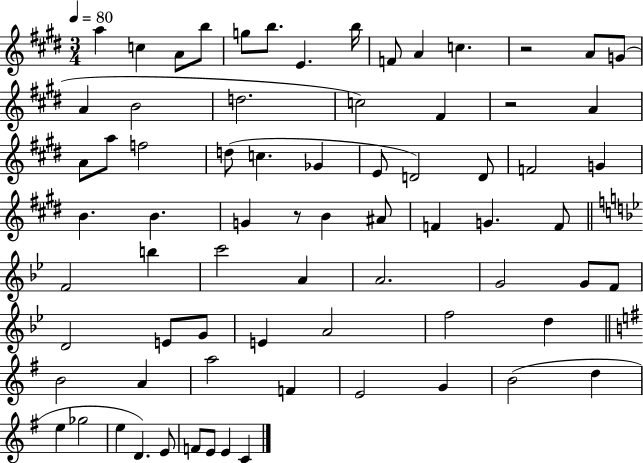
X:1
T:
M:3/4
L:1/8
Q:1/4=80
K:E
a2 =c2 A b | =g b3/2 E3 b/2 | =F A2 =c3 | z4 A (=G |
A2 B4 | =d6 | =c4) F2 | z4 A2 |
A a =f4 | (=d =c3 _G2 | E =D4) =D | =F4 =G2 |
B3 B3 | =G2 z B2 ^A | =F2 =G3 =F ||
K:Gm
F4 =b2 | c'4 A2 | A6 | G4 G F |
D4 =E G | =E2 A4 | f4 d2 ||
K:G
B4 A2 | a4 =F2 | E4 G2 | (B4 d2 |
e2 _g4 | e2 D3) E | =F E E2 C2 |]